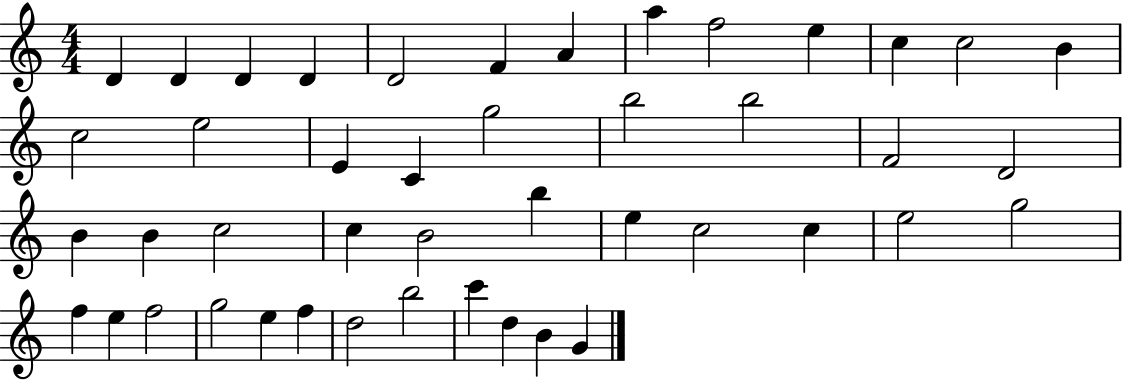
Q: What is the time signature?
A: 4/4